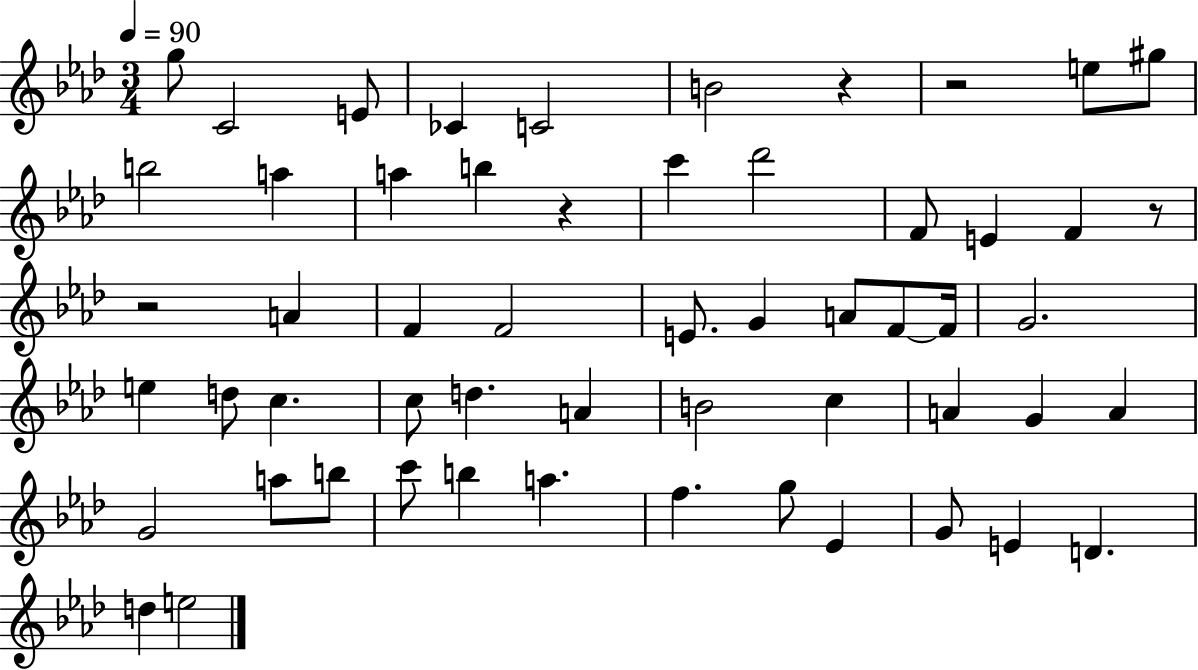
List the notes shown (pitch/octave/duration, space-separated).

G5/e C4/h E4/e Cb4/q C4/h B4/h R/q R/h E5/e G#5/e B5/h A5/q A5/q B5/q R/q C6/q Db6/h F4/e E4/q F4/q R/e R/h A4/q F4/q F4/h E4/e. G4/q A4/e F4/e F4/s G4/h. E5/q D5/e C5/q. C5/e D5/q. A4/q B4/h C5/q A4/q G4/q A4/q G4/h A5/e B5/e C6/e B5/q A5/q. F5/q. G5/e Eb4/q G4/e E4/q D4/q. D5/q E5/h